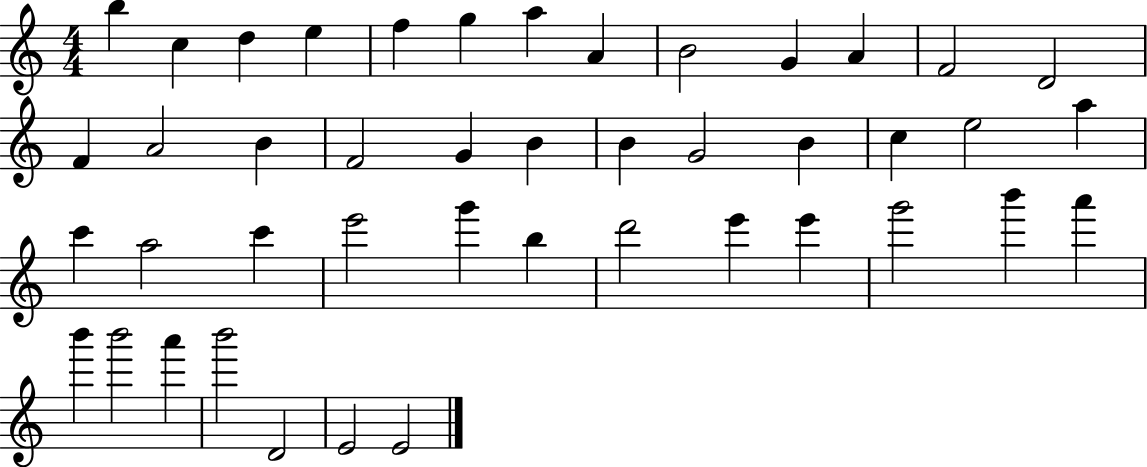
X:1
T:
M:4/4
L:1/8
K:C
b2 c2 d2 e2 | f2 g2 a2 A2 | B4 G2 A2 | F4 D4 |
F2 A4 B2 | F4 G2 B2 | B2 G4 B2 | c2 e4 a2 |
c'2 a4 c'2 | e'4 g'2 b2 | d'4 e'2 e'2 | g'4 b'2 a'2 |
b'2 b'4 a'2 | b'4 D4 | E4 E4 |]